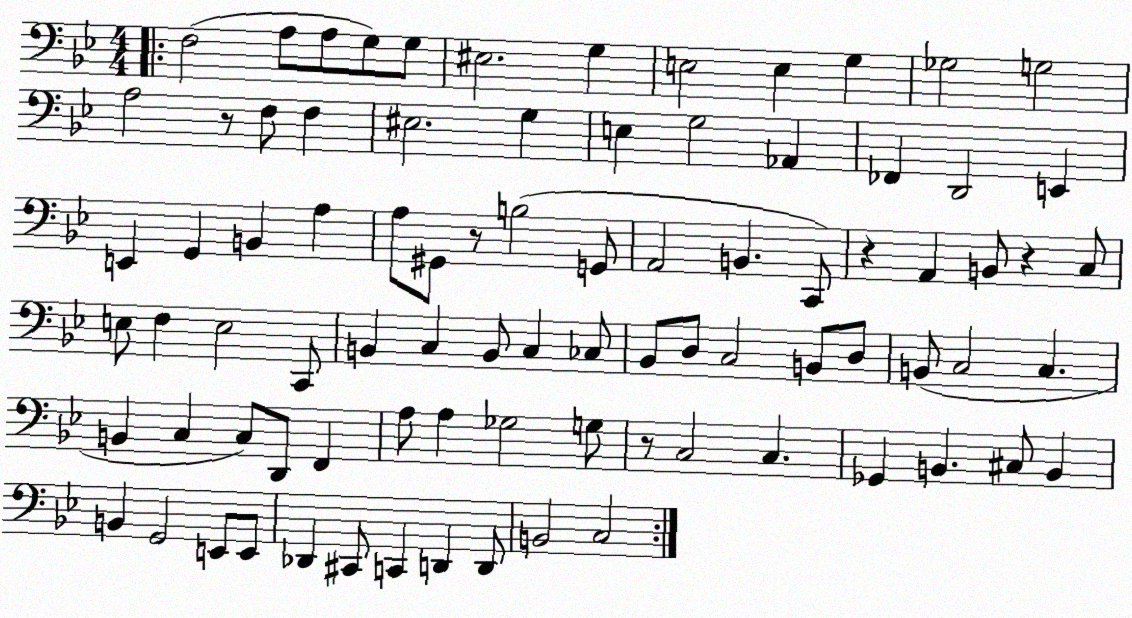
X:1
T:
M:4/4
L:1/8
K:Bb clef=bass
|: (F,4 A, A, G,) G, | ^E,6 G,2 | =E,4 =E,2 G,2 | _G,4 =G,4 |
A,4 z F, F,2 | ^E,6 G,2 | =E,2 G,4 _A,,2 | _F,,2 D,,4 =E,,2 |
=E,,2 G,,2 =B,,2 A,2 | A, ^G,, z (=B,4 =G,, | A,,4 =B,,3 C,,) | z2 A,,2 =B,, z2 C, |
=E, F,2 =E,4 C,, | =B,,2 C,2 =B,, C,2 _C, | B,, D, C,4 =B,, D, | (=B,, C,4 C,3 |
=B,,2 C,2 C,) D,, F,,2 | A, A,2 _G,4 =G, | z C,4 C,3 | _G,,2 =B,,3 ^C, =B,,2 |
=B,,2 G,,4 =E,, =E,, | _D,,2 ^C,, =C,,2 =D,,2 =D,, | =B,,4 C,4 :|